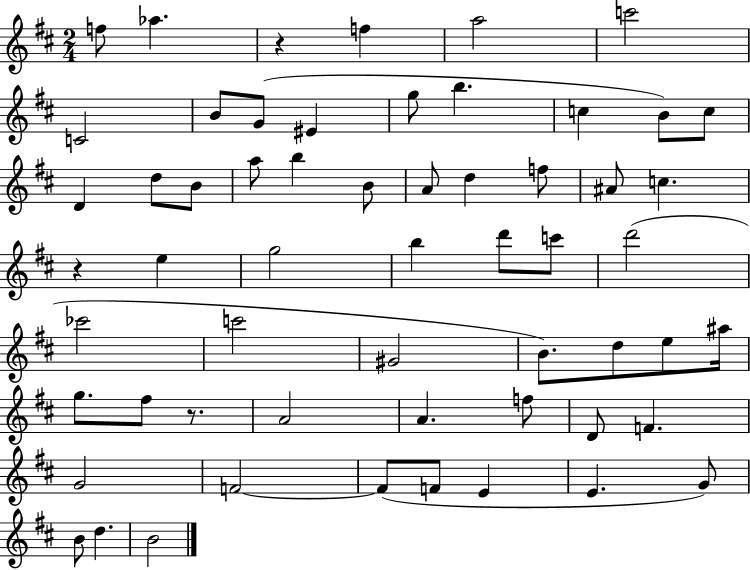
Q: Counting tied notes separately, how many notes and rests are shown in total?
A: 58